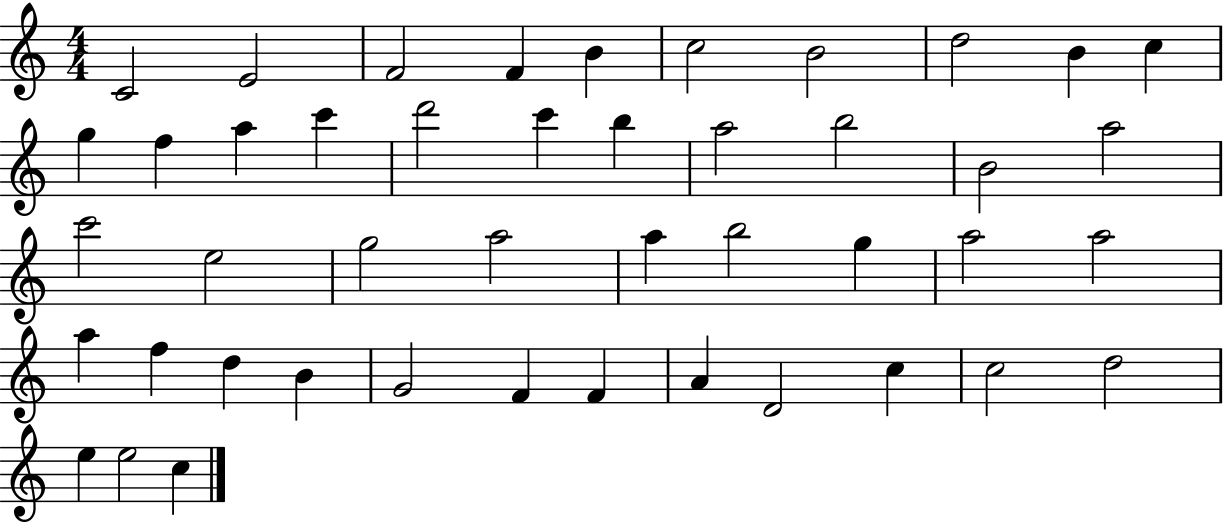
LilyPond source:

{
  \clef treble
  \numericTimeSignature
  \time 4/4
  \key c \major
  c'2 e'2 | f'2 f'4 b'4 | c''2 b'2 | d''2 b'4 c''4 | \break g''4 f''4 a''4 c'''4 | d'''2 c'''4 b''4 | a''2 b''2 | b'2 a''2 | \break c'''2 e''2 | g''2 a''2 | a''4 b''2 g''4 | a''2 a''2 | \break a''4 f''4 d''4 b'4 | g'2 f'4 f'4 | a'4 d'2 c''4 | c''2 d''2 | \break e''4 e''2 c''4 | \bar "|."
}